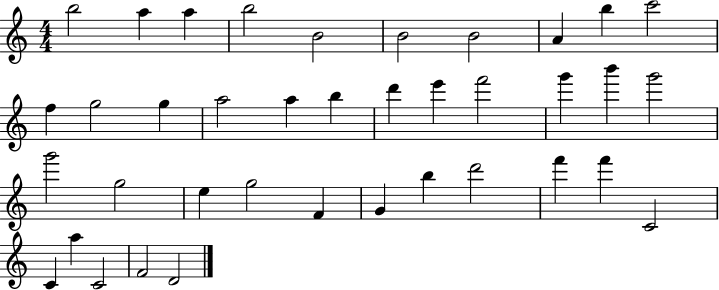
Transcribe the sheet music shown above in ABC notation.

X:1
T:
M:4/4
L:1/8
K:C
b4 a2 a2 | b4 B4 | B4 B4 | A2 b2 c'4 |
f2 g4 g2 | a4 a2 b2 | d'2 e'2 f'4 | g'2 b'2 g'4 |
g'4 g4 | e2 g4 F2 | G2 b2 d'4 | f'2 f'2 C4 |
C2 a2 C4 | F4 D4 |]